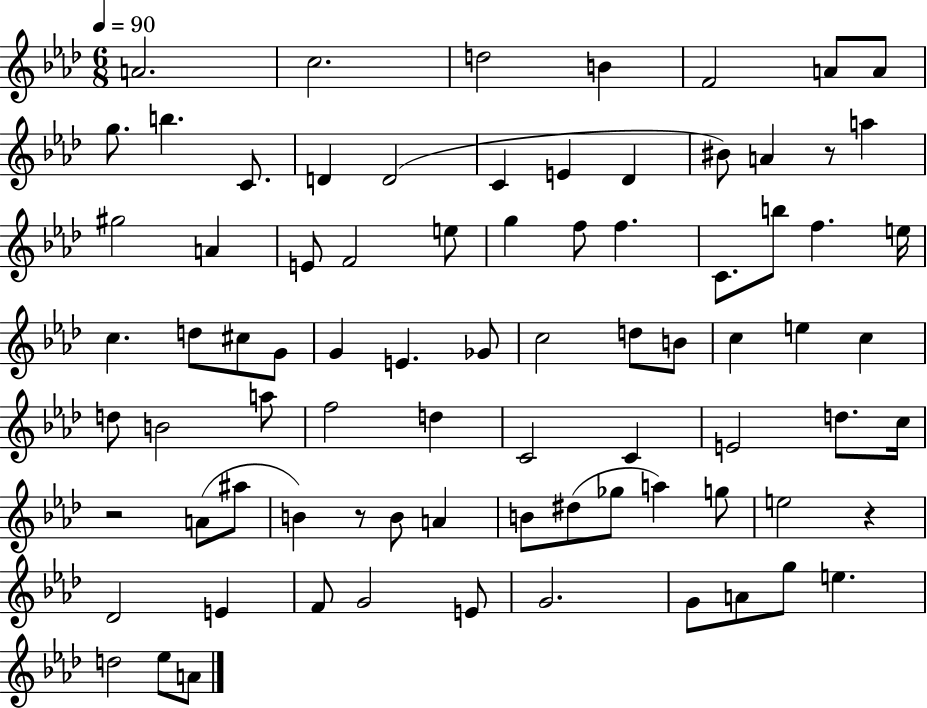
X:1
T:
M:6/8
L:1/8
Q:1/4=90
K:Ab
=A6 | c6 | =d4 =B2 | F4 =A =A |
g3/2 =b3 C3/2 | =D2 (=D4 | C2 =E2 D2 | ^B) =A2 z =a2 |
^g4 =A2 | =E F4 =e | g2 f f3 | C3/2 =b f3 =e/2 |
c3 =d ^c G | G2 =E3 _G | c4 =d =B | c2 =e2 c2 |
=d =B4 =a | f4 =d2 | C4 C2 | =E4 =d3/2 c/2 |
z4 (=A ^a | =B2) z =B =A2 | =B (^d _g =a2) =g | =e4 z2 |
D4 =E2 | F G4 =E | G6 | G =A g =e3 |
=d4 e =A |]